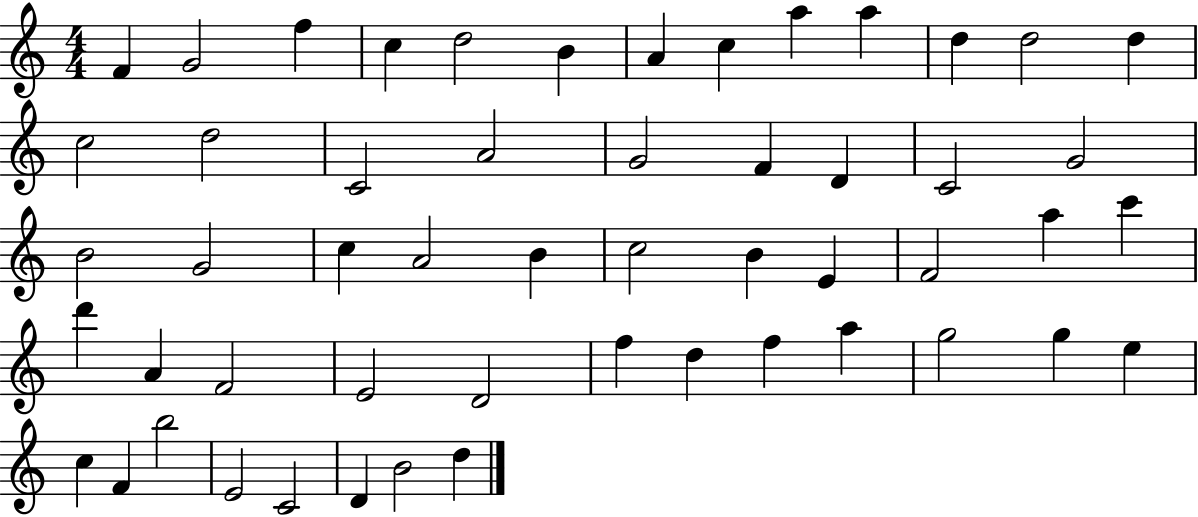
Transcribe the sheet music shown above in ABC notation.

X:1
T:
M:4/4
L:1/8
K:C
F2 G4 f2 | c2 d4 B2 | A2 c2 a2 a2 | d2 d4 d2 |
c4 d4 | C4 A4 | G4 F2 D2 | C4 G4 |
B4 G4 | c2 A4 B2 | c4 B2 E2 | F4 a2 c'2 |
d'2 A2 F4 | E4 D4 | f2 d2 f2 a2 | g4 g2 e2 |
c2 F2 b4 | E4 C4 | D2 B4 d2 |]